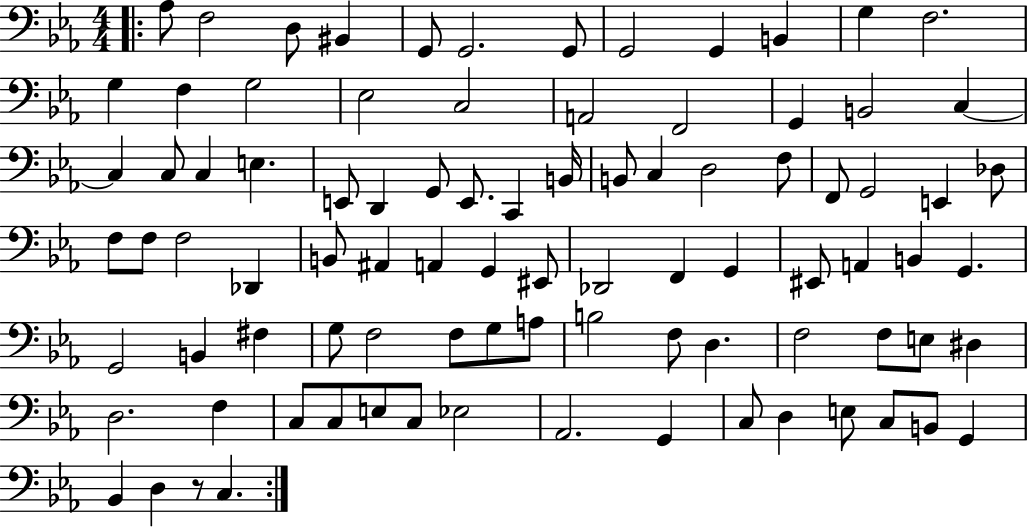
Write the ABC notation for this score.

X:1
T:
M:4/4
L:1/8
K:Eb clef=bass
|: A, F,4 D, ^B,,2 | G,, G,,6 G,, | G,,4 G,,2 =B,,2 | G,2 F,6 |
G,2 F,2 G,4 | E,4 C,4 | =A,,4 F,,4 | G,,2 =B,,4 C,2- |
C,2 C, C,2 =E,3 | =E,, D,,2 G,, =E,,3/2 C,,2 =B,,/2 | =B,, C,2 D,4 F, | F,, G,,4 =E,,2 _D, |
F, F, F,4 _D,,2 | =B,, ^A,,2 =A,,2 G,,2 ^E,, | _D,,4 F,,2 G,,2 | ^E,, =A,,2 =B,,2 G,,3 |
G,,4 =B,,2 ^F,2 | G, F,4 F, G, =A, | =B,4 F, D,3 | F,4 F, =E, ^D,2 |
D,6 F,2 | C, C, =E, C, _E,4 | A,,6 G,,2 | C, D,2 =E, C, =B,, G,,2 |
B,,2 D,2 z C,3 :|